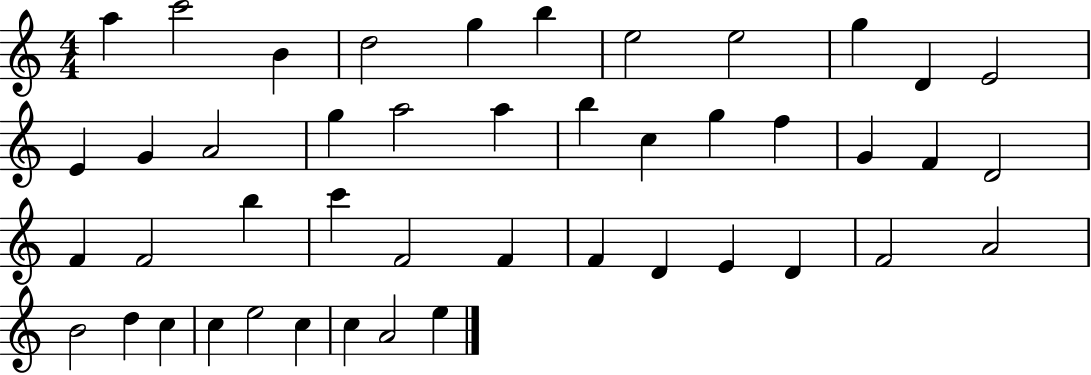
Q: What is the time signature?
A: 4/4